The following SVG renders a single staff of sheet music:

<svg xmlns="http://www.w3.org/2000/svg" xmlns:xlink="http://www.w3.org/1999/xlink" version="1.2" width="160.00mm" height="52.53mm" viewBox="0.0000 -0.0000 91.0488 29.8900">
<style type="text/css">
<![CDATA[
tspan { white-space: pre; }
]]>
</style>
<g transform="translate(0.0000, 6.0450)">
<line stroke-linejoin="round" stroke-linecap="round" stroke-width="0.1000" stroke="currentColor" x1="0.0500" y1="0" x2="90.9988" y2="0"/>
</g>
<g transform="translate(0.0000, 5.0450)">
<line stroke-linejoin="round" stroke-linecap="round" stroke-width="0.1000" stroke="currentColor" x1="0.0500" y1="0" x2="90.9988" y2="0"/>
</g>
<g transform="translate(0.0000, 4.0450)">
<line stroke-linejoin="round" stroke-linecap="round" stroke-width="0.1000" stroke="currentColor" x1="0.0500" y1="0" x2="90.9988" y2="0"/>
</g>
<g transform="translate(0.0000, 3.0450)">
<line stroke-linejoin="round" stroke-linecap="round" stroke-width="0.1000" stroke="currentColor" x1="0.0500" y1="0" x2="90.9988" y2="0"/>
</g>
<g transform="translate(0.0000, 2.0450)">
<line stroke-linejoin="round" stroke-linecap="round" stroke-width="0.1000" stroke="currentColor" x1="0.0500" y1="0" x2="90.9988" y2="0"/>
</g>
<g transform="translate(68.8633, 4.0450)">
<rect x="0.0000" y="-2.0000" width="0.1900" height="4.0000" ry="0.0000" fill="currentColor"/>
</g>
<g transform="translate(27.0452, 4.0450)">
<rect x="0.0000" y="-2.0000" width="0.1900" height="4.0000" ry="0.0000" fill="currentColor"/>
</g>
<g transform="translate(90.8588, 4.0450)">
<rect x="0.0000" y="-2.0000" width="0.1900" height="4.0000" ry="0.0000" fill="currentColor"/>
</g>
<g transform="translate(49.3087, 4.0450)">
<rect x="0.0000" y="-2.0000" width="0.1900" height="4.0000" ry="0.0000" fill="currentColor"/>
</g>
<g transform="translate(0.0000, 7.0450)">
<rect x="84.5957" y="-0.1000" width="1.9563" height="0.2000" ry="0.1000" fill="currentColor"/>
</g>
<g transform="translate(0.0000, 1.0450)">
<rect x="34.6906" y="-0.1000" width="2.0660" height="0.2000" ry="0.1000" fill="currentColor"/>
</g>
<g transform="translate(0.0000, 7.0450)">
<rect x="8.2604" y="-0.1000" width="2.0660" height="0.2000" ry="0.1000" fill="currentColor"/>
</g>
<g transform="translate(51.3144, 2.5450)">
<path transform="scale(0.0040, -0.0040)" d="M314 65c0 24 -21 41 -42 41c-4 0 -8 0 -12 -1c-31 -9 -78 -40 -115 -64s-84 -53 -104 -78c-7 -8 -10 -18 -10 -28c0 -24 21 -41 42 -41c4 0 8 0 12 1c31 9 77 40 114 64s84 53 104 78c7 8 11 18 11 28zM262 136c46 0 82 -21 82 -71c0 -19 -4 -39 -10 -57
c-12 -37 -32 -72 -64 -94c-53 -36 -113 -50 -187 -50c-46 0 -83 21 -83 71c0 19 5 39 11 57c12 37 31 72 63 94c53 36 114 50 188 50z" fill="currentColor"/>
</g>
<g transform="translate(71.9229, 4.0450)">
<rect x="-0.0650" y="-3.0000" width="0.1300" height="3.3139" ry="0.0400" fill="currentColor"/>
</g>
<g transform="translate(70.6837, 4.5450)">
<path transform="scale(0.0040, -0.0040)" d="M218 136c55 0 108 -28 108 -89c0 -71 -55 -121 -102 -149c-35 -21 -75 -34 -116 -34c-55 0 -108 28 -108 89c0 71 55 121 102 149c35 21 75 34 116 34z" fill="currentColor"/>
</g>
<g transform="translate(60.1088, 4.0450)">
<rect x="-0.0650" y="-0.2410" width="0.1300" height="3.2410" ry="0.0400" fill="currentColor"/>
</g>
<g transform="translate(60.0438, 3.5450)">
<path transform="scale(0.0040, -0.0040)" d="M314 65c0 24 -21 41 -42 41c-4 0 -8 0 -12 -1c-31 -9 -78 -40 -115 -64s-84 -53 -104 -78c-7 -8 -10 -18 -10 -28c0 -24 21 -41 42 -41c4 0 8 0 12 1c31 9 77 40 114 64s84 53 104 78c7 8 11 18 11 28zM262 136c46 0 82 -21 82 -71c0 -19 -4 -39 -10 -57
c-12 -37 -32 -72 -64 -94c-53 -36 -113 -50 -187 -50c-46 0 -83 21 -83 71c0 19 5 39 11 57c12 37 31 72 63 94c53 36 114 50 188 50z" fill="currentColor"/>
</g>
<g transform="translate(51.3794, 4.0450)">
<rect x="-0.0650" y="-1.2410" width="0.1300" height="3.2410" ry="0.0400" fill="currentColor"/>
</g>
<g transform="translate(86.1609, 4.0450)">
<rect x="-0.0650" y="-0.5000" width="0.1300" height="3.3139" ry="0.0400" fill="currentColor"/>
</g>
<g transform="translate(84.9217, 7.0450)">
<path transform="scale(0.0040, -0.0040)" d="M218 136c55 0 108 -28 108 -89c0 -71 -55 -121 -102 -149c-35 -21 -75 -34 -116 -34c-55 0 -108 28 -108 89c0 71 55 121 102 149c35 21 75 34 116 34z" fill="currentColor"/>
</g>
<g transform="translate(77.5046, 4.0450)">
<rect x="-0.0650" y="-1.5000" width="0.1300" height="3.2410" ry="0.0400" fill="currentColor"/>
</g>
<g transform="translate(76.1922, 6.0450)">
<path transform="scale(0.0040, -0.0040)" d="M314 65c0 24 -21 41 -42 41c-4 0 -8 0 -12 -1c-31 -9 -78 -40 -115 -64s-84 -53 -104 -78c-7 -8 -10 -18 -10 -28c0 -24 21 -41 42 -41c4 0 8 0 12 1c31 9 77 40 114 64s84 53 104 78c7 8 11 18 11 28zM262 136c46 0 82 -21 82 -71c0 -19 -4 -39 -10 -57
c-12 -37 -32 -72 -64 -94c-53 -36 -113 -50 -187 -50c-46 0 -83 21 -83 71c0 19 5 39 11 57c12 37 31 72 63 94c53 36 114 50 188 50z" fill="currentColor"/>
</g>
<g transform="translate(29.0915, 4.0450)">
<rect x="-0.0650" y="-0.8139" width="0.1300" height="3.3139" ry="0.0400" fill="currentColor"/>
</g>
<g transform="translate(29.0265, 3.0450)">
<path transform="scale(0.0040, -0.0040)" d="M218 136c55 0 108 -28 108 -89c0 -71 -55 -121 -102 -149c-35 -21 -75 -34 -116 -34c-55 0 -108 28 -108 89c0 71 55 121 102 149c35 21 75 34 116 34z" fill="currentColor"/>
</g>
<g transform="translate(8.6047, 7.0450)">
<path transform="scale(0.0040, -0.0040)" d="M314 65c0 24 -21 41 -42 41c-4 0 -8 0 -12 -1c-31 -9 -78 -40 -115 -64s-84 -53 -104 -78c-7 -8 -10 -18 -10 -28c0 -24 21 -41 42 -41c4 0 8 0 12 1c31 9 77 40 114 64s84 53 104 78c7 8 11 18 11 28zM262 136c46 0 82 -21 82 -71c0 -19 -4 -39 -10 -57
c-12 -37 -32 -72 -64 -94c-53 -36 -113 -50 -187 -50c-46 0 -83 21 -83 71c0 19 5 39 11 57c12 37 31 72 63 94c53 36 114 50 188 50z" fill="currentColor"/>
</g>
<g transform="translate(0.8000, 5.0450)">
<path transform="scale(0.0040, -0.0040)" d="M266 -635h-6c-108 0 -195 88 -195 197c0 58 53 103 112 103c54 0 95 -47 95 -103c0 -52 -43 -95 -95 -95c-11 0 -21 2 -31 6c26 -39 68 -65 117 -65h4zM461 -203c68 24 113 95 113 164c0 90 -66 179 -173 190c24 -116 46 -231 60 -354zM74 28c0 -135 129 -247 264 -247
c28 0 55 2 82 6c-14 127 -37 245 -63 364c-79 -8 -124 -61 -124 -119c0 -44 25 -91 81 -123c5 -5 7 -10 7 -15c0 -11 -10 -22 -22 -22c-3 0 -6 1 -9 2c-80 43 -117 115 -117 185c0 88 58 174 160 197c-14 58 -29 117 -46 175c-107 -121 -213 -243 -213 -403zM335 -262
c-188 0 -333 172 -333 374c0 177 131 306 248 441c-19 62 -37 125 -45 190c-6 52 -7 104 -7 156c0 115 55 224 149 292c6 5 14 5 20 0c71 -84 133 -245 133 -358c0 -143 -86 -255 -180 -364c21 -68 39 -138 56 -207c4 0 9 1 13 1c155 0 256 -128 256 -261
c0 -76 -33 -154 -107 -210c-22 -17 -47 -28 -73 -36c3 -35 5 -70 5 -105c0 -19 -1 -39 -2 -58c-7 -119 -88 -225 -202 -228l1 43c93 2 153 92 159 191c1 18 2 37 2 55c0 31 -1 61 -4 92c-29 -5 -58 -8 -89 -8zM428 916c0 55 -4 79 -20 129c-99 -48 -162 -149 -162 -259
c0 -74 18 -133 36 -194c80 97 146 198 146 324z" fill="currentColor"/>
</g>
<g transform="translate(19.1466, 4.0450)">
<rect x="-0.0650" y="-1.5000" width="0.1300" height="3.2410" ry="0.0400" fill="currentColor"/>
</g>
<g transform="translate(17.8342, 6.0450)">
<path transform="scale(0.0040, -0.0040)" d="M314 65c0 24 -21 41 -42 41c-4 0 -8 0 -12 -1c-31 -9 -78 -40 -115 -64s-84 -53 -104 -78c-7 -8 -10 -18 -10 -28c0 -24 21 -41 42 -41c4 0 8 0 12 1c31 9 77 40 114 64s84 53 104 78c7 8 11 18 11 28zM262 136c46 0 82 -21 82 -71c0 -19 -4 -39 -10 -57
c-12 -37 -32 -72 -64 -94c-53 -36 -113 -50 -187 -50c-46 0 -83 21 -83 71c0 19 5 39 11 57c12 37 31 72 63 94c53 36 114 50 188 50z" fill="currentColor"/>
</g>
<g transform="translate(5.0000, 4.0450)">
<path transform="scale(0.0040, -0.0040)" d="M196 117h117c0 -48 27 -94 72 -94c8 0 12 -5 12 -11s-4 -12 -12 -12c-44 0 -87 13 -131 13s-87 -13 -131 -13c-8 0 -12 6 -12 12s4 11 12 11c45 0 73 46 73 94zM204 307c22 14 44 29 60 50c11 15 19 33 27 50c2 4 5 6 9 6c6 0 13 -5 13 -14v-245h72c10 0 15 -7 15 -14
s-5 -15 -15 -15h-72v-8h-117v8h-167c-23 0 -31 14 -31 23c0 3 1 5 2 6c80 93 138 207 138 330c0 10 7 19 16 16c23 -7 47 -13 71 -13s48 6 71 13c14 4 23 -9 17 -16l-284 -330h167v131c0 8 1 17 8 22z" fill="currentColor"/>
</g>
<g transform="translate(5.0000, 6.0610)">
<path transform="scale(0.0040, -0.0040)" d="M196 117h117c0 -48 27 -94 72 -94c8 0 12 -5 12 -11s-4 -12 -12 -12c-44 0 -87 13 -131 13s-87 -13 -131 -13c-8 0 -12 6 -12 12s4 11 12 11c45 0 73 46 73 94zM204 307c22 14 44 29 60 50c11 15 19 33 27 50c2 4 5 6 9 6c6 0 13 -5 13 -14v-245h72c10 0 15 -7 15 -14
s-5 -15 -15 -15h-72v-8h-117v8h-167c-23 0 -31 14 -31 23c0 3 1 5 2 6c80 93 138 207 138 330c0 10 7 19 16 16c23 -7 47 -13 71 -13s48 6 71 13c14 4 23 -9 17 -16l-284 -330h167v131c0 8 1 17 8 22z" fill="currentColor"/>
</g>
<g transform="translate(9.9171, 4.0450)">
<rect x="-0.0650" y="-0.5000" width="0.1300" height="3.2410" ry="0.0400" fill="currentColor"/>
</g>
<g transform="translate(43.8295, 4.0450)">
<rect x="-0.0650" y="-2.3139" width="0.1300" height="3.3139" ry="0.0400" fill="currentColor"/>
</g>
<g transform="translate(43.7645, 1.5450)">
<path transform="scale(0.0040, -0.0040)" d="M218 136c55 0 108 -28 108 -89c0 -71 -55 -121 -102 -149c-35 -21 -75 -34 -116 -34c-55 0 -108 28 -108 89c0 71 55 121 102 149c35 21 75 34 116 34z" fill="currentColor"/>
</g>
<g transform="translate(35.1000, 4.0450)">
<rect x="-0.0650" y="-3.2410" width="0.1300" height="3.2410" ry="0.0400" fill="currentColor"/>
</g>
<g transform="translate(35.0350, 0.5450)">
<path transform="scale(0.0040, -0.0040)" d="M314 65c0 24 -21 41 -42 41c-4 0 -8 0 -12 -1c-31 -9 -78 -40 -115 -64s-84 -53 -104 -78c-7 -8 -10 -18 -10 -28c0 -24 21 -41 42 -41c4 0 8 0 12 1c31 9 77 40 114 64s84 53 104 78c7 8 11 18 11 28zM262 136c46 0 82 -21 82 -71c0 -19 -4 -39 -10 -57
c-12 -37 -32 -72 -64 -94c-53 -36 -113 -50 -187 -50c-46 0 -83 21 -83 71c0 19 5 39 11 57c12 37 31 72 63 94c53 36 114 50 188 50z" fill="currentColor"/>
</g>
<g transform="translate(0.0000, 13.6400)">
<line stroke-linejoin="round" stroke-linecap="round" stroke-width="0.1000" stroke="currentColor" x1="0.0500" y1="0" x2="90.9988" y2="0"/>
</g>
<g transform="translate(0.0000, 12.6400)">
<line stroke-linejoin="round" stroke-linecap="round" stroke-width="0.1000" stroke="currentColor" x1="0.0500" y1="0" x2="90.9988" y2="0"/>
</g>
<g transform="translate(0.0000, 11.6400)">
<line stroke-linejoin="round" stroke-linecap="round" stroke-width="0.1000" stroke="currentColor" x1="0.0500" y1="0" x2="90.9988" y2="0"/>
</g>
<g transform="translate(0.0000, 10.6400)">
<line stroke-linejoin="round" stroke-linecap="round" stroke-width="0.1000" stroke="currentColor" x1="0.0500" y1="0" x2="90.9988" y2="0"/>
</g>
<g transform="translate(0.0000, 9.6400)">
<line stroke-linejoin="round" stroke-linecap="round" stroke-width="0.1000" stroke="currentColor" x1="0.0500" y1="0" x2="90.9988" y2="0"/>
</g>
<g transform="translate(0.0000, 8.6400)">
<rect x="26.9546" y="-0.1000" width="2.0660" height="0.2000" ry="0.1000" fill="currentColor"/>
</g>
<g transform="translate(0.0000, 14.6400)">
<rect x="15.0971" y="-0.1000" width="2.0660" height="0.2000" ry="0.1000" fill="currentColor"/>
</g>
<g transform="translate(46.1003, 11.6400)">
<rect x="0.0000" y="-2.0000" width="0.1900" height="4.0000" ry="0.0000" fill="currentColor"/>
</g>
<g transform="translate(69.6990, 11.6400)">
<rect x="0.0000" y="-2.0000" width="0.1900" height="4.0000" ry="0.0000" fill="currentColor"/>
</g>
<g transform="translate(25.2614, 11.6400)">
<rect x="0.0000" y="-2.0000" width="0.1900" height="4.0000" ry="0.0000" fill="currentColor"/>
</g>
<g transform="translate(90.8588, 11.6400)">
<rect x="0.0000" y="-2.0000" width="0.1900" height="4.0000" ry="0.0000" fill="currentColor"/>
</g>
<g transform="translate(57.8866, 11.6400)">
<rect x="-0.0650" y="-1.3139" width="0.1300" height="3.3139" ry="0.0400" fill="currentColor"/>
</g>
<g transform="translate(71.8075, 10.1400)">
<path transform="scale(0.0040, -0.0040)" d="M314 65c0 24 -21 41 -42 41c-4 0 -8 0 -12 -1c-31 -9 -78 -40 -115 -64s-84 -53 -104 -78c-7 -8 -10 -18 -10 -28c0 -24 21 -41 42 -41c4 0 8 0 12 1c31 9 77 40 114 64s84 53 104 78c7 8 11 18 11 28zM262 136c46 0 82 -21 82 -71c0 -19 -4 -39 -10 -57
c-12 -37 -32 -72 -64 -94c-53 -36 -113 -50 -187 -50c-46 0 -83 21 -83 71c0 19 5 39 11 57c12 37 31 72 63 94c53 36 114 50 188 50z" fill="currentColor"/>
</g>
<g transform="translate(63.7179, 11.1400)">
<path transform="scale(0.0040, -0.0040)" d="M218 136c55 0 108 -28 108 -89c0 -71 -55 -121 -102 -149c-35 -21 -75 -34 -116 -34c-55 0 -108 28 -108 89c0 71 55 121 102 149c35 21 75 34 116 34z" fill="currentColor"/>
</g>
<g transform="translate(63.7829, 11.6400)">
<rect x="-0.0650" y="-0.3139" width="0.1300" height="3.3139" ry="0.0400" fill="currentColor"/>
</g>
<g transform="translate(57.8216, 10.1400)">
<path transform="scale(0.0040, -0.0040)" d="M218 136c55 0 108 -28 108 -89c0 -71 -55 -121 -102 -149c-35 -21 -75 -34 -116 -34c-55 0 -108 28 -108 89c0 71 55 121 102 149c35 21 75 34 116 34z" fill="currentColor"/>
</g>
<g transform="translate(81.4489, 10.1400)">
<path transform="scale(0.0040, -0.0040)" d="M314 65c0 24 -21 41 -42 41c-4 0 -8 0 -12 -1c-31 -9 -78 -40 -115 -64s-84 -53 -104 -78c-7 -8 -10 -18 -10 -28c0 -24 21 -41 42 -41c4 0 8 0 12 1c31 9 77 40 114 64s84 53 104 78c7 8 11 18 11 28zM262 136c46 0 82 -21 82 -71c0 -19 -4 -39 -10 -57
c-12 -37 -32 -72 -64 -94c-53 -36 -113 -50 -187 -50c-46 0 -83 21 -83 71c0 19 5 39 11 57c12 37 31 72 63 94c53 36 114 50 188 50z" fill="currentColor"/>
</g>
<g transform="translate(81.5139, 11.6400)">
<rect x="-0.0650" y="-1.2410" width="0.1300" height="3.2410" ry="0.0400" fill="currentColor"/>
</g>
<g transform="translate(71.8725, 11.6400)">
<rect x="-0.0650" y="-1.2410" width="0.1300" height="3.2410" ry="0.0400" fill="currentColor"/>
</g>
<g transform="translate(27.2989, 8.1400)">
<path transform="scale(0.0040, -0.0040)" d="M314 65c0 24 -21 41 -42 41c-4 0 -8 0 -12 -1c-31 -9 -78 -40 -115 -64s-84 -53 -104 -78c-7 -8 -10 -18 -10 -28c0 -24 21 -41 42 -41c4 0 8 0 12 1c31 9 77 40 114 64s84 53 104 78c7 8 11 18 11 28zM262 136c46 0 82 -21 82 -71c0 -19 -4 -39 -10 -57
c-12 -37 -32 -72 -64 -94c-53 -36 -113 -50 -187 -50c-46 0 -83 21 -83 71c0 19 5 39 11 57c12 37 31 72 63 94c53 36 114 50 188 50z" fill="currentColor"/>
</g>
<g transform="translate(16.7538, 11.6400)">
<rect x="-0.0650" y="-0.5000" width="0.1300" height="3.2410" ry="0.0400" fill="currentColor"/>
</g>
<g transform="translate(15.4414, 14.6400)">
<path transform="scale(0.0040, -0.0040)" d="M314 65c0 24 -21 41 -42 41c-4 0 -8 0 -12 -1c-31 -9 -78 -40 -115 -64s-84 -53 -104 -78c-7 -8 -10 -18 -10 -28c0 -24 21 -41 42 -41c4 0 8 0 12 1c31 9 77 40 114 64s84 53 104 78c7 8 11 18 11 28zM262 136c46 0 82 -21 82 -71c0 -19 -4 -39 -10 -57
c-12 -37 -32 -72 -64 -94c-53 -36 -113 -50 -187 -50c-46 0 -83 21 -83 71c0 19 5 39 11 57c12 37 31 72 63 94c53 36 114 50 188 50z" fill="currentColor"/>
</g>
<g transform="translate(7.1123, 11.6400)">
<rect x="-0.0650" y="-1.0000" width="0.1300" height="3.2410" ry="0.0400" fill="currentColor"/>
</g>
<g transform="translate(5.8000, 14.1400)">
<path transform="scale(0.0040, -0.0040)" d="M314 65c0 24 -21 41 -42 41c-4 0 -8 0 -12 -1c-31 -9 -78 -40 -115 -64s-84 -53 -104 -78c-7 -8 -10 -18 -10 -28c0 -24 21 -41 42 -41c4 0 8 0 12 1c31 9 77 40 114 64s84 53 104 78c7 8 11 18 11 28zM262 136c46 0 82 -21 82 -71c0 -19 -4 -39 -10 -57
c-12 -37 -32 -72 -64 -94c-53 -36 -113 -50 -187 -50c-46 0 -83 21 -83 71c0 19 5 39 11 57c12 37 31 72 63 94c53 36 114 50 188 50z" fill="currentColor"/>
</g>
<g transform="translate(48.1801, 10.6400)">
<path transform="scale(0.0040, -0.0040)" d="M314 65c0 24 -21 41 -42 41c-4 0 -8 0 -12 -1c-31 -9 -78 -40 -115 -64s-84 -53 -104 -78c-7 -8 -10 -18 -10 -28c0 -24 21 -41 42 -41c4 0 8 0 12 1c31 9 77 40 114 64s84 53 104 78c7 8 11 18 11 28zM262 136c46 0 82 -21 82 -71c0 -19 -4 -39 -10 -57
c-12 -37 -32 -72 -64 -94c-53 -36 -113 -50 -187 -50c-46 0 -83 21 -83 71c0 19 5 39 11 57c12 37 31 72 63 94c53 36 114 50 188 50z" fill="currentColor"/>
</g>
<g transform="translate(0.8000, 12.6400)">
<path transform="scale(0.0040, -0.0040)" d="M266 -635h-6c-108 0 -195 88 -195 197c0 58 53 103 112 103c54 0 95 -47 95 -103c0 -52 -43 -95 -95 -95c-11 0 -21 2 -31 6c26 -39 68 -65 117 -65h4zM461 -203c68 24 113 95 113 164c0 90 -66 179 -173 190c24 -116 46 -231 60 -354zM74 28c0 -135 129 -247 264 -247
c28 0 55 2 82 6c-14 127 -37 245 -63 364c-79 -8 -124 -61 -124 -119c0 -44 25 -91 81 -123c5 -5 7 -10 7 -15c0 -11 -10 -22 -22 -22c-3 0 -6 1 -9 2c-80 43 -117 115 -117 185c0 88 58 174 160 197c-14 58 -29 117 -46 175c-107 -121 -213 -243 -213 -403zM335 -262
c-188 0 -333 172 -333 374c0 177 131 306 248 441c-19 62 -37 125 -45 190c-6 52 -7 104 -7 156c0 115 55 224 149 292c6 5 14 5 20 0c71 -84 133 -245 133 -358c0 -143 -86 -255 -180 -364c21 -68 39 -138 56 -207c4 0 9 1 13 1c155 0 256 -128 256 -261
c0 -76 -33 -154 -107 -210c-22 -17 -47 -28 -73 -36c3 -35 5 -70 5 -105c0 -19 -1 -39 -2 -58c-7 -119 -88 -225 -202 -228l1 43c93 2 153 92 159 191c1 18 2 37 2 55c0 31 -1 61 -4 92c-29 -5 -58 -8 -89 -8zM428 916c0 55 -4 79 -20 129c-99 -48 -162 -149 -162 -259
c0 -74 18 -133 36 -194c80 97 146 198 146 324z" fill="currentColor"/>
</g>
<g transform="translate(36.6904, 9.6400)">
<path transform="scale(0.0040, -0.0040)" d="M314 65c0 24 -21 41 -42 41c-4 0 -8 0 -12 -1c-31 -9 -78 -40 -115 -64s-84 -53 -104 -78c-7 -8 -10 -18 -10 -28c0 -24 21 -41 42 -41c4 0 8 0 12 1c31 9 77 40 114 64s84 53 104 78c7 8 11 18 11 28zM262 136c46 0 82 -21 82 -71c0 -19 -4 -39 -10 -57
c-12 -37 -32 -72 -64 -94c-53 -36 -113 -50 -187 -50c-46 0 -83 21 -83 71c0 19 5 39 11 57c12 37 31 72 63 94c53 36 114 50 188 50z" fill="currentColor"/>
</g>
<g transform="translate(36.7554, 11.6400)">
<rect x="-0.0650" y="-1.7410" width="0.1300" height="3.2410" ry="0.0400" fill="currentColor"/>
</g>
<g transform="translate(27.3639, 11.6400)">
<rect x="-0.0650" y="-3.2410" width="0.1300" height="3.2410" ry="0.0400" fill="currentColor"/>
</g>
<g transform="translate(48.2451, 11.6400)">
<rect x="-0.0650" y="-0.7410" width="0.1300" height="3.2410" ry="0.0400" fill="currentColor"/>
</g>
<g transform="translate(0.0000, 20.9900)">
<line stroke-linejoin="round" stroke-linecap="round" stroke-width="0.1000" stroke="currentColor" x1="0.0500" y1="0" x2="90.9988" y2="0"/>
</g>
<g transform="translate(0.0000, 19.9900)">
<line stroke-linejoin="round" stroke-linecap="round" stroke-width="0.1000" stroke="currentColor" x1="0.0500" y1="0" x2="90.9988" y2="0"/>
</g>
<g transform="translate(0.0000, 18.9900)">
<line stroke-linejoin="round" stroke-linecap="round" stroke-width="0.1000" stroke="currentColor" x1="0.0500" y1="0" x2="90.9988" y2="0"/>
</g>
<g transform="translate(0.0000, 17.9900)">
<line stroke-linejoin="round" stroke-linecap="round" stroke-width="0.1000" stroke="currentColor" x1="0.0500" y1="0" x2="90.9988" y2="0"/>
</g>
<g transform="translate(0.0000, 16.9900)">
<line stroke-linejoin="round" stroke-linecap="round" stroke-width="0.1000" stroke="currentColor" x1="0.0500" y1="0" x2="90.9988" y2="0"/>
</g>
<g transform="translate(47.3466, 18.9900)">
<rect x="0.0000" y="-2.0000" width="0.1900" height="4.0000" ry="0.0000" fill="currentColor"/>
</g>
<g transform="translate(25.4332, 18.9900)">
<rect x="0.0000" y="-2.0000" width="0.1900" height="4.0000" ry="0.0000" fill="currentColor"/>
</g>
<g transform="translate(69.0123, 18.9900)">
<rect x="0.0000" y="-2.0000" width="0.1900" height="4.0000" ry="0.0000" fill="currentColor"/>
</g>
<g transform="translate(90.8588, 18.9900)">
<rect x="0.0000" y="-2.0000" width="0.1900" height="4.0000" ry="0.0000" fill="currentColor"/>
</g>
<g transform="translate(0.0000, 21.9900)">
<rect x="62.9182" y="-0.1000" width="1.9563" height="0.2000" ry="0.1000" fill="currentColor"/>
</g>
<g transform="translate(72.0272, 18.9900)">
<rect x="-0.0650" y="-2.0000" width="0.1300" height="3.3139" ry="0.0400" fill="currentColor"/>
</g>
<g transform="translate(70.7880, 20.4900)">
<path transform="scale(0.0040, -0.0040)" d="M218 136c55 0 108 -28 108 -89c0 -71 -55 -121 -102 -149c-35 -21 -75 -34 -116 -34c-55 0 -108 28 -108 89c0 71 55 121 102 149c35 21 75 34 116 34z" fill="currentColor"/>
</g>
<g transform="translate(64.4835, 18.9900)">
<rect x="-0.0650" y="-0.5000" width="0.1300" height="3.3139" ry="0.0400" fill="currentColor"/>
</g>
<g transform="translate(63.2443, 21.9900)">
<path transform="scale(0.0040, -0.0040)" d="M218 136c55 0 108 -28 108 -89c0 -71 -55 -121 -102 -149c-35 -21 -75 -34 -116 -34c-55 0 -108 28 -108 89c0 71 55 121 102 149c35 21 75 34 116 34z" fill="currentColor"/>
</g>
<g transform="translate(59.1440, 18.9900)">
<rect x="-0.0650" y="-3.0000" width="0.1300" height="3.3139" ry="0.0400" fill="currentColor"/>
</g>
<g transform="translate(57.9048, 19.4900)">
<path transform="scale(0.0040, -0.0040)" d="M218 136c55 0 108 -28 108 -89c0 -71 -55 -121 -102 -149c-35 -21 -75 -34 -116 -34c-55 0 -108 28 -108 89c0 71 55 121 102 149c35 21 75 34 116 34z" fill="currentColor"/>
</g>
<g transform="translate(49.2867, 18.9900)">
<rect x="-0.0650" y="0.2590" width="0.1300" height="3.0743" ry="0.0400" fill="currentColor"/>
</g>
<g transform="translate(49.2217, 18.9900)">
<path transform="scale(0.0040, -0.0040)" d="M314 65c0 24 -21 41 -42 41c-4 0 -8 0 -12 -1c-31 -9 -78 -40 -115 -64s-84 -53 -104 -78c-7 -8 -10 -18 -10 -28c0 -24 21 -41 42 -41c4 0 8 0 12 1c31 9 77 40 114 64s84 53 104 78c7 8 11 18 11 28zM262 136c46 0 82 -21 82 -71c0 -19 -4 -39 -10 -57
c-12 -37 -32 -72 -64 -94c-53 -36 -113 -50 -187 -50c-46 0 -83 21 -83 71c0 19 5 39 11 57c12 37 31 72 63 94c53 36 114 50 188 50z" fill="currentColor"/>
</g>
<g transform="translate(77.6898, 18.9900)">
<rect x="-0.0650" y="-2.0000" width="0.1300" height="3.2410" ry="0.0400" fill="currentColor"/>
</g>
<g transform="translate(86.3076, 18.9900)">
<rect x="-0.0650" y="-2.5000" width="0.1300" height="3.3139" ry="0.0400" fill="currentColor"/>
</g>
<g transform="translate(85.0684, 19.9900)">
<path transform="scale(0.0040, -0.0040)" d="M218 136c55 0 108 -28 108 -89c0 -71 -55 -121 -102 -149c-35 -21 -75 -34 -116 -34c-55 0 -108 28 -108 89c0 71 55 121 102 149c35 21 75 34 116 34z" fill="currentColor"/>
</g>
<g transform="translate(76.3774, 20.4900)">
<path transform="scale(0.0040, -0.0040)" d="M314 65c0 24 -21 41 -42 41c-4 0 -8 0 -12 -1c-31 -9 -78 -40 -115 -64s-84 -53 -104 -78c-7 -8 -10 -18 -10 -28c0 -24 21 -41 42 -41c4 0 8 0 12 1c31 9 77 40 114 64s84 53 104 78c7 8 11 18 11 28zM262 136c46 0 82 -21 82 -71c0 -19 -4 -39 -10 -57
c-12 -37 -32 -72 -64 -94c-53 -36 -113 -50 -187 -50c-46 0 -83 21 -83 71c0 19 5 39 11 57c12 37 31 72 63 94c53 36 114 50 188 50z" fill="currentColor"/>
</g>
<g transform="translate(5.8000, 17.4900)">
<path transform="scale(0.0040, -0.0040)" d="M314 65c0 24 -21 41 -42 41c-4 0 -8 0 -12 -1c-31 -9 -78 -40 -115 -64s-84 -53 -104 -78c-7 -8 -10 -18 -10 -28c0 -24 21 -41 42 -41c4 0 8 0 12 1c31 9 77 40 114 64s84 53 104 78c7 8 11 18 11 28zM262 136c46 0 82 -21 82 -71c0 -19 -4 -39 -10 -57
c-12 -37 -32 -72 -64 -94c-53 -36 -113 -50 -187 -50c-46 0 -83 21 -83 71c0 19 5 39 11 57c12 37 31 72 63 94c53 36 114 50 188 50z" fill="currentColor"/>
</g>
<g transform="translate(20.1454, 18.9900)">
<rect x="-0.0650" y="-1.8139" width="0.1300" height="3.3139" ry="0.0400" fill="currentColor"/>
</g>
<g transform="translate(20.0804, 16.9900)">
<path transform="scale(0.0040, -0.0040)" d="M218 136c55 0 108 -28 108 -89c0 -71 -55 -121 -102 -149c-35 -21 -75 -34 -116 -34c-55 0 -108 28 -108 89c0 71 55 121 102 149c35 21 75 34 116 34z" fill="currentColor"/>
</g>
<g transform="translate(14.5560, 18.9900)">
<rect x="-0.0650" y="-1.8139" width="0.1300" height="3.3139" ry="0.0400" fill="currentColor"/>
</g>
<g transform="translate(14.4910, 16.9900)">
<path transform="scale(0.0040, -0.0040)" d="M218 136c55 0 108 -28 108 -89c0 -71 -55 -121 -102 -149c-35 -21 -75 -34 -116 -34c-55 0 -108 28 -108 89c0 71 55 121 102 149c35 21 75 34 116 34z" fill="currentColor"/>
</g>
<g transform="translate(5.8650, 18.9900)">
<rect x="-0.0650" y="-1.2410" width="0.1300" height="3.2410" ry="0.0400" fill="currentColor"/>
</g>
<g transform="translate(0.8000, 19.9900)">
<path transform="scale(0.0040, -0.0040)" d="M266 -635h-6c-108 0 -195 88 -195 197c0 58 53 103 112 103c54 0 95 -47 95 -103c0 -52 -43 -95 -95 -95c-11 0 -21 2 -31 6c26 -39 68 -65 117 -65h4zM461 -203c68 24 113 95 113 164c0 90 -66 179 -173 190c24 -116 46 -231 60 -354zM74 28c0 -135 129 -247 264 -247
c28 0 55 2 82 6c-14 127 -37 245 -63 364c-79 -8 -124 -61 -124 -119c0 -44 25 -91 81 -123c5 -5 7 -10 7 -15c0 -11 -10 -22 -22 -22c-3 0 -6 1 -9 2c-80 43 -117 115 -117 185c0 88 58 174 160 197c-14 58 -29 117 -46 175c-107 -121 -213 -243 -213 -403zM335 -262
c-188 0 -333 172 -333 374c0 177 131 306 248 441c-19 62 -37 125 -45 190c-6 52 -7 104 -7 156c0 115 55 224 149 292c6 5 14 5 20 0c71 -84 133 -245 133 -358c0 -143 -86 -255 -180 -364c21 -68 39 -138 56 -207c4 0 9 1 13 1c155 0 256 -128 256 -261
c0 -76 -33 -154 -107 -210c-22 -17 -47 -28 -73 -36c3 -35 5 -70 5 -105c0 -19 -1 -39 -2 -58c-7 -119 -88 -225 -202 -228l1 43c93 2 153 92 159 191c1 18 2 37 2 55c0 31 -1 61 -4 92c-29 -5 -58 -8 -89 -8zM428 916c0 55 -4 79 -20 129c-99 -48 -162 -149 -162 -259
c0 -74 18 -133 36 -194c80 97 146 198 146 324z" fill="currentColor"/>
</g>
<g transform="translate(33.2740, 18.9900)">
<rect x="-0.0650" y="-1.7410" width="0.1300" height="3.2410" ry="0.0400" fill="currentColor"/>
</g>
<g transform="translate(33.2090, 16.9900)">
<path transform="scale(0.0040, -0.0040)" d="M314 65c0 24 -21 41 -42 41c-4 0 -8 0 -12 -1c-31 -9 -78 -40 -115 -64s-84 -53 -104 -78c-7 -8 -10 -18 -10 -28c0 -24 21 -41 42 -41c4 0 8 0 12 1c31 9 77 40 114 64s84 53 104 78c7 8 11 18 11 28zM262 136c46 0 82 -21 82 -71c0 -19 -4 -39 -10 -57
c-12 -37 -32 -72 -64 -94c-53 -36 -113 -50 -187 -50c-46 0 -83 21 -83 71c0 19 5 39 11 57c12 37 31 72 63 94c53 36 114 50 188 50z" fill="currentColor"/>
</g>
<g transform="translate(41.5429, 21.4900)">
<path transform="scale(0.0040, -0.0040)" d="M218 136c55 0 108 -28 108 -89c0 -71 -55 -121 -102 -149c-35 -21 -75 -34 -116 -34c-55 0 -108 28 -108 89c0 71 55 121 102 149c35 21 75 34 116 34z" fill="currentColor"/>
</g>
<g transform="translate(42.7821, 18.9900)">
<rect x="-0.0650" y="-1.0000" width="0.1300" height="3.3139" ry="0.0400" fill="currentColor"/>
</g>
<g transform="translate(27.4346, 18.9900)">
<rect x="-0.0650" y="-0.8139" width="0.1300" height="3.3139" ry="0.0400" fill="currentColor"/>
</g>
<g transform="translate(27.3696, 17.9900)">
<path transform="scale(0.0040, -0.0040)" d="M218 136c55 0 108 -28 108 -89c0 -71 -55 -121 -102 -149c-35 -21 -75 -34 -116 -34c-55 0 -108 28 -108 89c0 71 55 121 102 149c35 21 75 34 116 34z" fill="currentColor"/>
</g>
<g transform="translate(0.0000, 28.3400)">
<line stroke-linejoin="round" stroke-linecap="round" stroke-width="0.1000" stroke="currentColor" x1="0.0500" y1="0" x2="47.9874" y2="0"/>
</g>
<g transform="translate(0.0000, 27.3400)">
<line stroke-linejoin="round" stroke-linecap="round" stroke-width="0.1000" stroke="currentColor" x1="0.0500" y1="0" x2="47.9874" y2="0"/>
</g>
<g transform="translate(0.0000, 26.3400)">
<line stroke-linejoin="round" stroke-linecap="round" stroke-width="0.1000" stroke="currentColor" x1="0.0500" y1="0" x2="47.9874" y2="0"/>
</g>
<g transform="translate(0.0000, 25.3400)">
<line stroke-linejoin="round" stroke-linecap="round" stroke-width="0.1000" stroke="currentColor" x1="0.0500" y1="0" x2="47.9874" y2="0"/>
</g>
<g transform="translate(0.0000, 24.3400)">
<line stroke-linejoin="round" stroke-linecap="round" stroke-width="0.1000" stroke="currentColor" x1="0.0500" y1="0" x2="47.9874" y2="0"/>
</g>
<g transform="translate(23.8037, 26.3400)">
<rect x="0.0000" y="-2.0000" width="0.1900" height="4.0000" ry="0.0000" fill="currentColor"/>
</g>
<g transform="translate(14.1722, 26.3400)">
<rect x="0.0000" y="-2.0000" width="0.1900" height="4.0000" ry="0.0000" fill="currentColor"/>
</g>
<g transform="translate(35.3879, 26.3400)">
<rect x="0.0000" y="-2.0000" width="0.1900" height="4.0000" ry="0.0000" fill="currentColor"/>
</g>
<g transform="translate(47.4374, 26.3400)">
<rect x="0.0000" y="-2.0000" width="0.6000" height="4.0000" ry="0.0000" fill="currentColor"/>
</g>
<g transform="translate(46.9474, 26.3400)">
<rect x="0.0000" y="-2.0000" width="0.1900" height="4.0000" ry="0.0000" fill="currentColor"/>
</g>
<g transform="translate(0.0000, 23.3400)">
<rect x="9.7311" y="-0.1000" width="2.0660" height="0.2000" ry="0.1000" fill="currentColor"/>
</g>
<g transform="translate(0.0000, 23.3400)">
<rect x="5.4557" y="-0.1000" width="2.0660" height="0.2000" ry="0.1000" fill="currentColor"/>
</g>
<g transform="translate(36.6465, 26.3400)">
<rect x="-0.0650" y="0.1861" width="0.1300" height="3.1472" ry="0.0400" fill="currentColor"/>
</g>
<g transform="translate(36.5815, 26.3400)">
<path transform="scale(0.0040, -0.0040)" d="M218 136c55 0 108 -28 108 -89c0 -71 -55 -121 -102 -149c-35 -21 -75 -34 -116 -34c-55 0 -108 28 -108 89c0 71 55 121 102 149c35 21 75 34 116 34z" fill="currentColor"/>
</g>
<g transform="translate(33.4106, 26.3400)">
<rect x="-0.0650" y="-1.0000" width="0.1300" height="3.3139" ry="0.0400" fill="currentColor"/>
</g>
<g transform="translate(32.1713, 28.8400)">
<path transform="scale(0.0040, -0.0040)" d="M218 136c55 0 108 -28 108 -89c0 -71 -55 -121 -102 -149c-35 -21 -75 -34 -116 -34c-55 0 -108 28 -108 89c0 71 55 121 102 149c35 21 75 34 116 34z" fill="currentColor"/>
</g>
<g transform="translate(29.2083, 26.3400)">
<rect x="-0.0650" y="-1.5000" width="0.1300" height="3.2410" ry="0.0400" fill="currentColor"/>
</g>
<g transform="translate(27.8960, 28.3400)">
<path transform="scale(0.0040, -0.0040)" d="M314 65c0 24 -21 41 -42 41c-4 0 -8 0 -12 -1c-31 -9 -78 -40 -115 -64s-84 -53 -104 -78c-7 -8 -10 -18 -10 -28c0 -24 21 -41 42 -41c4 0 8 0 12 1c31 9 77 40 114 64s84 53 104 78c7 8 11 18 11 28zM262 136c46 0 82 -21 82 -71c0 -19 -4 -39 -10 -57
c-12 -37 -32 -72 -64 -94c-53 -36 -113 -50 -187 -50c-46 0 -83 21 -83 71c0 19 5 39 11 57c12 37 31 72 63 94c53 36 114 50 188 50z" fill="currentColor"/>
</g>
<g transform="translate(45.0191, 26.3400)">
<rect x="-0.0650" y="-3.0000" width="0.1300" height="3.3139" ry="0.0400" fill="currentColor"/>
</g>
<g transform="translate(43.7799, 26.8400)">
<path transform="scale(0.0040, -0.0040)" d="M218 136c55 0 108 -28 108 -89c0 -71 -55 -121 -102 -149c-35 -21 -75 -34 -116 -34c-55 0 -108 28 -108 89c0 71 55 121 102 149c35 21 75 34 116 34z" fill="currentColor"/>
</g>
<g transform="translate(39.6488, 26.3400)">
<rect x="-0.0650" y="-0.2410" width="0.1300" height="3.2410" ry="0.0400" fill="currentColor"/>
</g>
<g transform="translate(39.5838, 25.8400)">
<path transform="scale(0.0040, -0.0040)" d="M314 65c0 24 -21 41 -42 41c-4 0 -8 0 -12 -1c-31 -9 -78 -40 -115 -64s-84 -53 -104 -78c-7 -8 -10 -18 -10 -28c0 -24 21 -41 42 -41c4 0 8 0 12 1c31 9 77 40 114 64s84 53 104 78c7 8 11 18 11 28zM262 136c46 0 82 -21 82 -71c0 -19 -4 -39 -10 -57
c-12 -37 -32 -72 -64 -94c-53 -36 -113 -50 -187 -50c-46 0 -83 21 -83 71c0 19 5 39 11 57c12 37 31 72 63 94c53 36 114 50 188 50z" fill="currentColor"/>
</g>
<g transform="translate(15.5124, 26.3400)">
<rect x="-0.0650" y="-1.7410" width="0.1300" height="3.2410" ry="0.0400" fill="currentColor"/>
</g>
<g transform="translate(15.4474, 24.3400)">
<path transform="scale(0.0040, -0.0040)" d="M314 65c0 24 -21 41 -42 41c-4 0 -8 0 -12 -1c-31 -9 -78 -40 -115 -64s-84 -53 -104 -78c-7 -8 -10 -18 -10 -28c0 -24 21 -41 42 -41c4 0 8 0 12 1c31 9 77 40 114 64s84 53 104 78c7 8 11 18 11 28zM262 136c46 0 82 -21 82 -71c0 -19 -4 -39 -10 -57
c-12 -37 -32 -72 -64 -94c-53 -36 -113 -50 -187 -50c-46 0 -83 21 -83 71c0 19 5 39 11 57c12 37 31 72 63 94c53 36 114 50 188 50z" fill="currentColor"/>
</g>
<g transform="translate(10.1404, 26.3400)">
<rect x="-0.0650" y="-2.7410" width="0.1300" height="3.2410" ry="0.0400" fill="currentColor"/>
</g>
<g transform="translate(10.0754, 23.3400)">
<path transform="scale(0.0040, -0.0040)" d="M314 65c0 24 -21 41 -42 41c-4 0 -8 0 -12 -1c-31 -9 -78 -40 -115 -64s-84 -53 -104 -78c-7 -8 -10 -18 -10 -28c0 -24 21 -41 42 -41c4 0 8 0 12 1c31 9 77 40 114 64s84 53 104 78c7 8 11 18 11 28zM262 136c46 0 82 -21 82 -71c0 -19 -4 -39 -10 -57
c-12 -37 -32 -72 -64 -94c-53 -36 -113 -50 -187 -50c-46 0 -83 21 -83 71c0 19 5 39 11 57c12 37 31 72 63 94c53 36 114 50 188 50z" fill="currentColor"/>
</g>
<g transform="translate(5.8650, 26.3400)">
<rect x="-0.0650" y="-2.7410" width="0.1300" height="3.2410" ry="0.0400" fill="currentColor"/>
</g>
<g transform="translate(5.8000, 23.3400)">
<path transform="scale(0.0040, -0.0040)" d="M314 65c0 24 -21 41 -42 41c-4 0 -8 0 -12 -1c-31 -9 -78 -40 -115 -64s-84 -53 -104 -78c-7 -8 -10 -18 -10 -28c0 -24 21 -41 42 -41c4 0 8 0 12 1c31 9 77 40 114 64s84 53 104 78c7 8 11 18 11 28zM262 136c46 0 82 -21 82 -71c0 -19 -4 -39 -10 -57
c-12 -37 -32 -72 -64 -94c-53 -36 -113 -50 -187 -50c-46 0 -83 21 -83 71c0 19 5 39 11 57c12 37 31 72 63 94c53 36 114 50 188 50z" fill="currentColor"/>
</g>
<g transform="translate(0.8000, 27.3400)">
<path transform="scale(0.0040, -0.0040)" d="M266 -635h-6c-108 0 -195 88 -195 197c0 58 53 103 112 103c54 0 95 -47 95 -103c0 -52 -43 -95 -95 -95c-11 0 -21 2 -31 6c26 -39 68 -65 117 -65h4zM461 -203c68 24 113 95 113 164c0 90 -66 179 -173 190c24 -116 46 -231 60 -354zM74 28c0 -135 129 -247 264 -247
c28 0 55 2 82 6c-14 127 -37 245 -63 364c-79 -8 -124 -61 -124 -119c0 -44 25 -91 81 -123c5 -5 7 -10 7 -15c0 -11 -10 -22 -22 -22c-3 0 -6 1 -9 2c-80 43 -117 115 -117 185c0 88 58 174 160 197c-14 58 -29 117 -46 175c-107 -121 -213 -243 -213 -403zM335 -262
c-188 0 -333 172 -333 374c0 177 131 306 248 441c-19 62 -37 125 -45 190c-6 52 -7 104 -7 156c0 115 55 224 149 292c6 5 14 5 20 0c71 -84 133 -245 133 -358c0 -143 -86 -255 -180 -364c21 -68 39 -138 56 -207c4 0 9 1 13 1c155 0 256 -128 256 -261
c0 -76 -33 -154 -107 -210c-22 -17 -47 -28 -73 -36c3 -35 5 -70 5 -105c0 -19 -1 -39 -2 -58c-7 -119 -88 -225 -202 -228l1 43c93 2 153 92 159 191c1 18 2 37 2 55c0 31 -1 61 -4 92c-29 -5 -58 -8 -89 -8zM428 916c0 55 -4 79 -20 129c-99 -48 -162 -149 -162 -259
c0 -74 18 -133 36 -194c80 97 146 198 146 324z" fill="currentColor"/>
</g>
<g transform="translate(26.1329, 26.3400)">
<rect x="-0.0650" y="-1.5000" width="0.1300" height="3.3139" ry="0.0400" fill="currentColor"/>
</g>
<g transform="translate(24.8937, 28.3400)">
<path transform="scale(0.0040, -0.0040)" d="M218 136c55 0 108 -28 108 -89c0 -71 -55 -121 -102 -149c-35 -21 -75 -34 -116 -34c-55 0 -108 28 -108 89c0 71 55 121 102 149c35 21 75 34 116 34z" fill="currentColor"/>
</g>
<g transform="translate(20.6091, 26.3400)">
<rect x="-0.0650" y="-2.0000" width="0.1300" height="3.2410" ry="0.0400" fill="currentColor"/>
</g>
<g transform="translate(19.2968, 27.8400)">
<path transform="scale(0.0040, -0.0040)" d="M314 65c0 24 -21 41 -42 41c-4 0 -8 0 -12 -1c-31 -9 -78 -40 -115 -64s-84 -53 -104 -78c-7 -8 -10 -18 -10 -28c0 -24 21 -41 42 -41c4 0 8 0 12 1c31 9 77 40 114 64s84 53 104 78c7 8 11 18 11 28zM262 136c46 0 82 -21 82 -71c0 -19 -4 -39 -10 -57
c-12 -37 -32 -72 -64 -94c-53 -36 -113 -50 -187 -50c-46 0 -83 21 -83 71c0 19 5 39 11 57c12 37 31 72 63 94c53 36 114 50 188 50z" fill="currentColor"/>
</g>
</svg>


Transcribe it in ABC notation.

X:1
T:
M:4/4
L:1/8
K:C
C4 E4 | d2 b4 g2 | e4 c4 | A2 E4 C2 |
D4 C4 | b4 f4 | d4 e2 c2 | e4 e4 |
e4 f2 f2 | d2 f4 D2 | B4 A2 C2 | F2 F4 G2 |
a4 a4 | f4 F4 | E2 E4 D2 | B2 c4 A2 |]